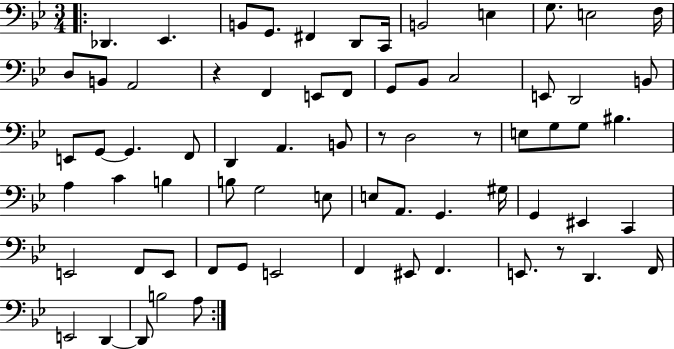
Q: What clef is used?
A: bass